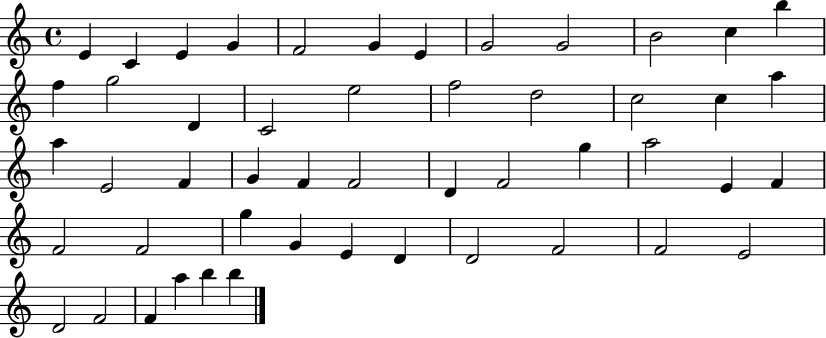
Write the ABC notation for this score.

X:1
T:
M:C
L:1/8
K:C
E2 C2 E2 G2 | F4 G2 E2 | G4 G4 | B4 c2 b2 |
f2 g4 D2 | C4 e4 | f4 d4 | c4 c2 a2 |
a2 E4 F2 | G2 F2 F4 | D2 F4 g2 | a4 E2 F2 |
F4 F4 | g2 G2 E2 D2 | D4 F4 | F4 E4 |
D4 F4 | F2 a2 b2 b2 |]